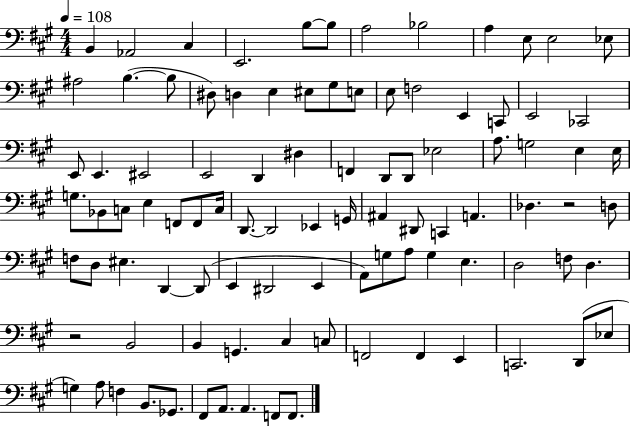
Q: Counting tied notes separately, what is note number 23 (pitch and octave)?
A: F3